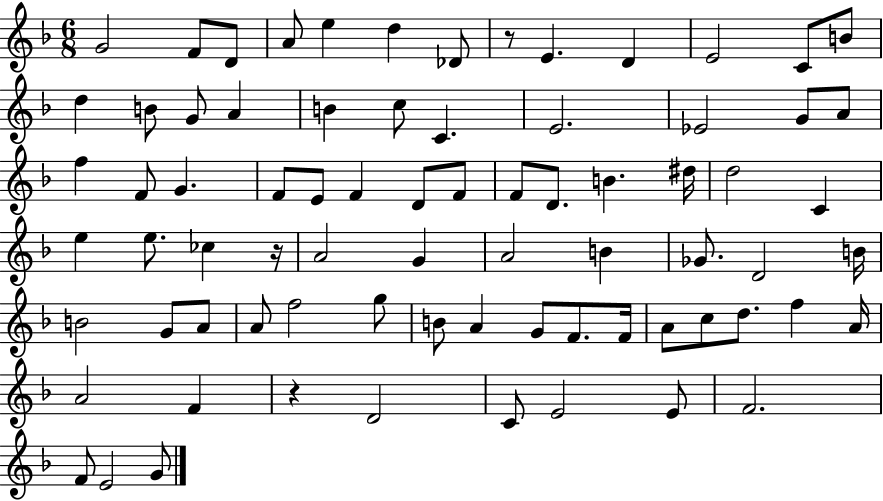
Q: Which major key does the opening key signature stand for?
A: F major